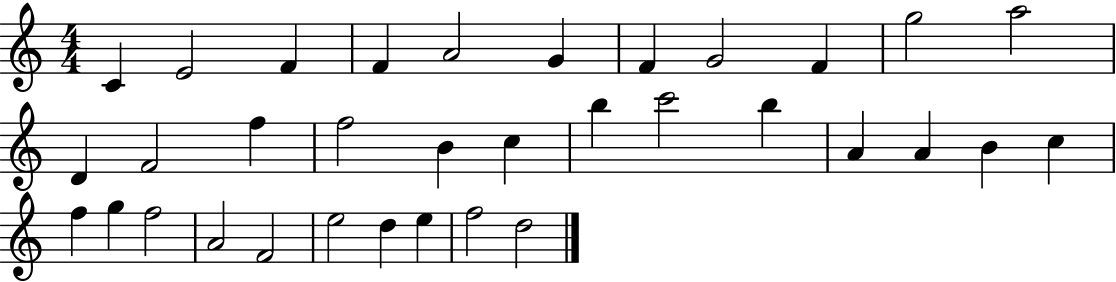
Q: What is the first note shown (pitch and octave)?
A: C4